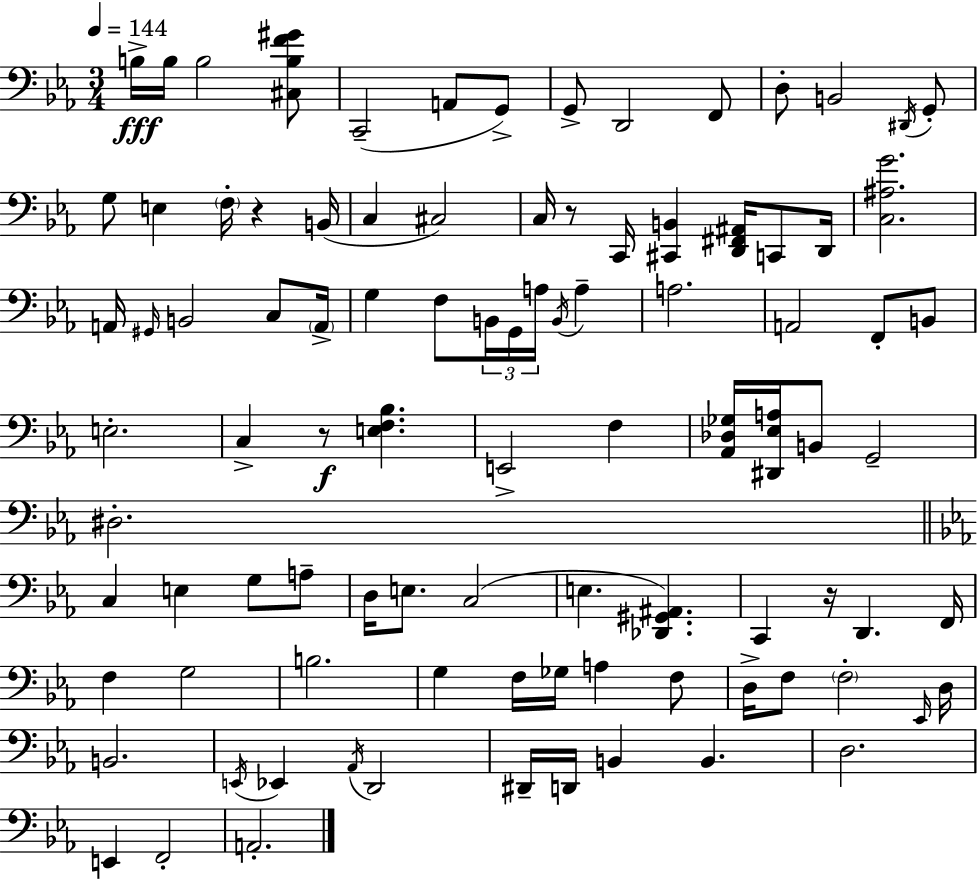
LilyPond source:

{
  \clef bass
  \numericTimeSignature
  \time 3/4
  \key ees \major
  \tempo 4 = 144
  b16->\fff b16 b2 <cis b f' gis'>8 | c,2--( a,8 g,8->) | g,8-> d,2 f,8 | d8-. b,2 \acciaccatura { dis,16 } g,8-. | \break g8 e4 \parenthesize f16-. r4 b,16( | c4 cis2) | c16 r8 c,16 <cis, b,>4 <d, fis, ais,>16 c,8 d,16 | <c ais g'>2. | \break a,16 \grace { gis,16 } b,2 c8 \parenthesize a,16-> | g4 f8 \tuplet 3/2 { b,16 g,16 a16 } \acciaccatura { b,16 } a4-- | a2. | a,2 f,8-. b,8 | \break e2.-. | c4-> r8\f <e f bes>4. | e,2-> f4 | <aes, des ges>16 <dis, ees a>16 b,8 g,2-- | \break dis2.-. | \bar "||" \break \key c \minor c4 e4 g8 a8-- | d16 e8. c2( | e4. <des, gis, ais,>4.) | c,4 r16 d,4. f,16 | \break f4 g2 | b2. | g4 f16 ges16 a4 f8 | d16-> f8 \parenthesize f2-. \grace { ees,16 } d16 | \break b,2. | \acciaccatura { e,16 } ees,4 \acciaccatura { aes,16 } d,2 | dis,16-- d,16 b,4 b,4. | d2. | \break e,4 f,2-. | a,2.-. | \bar "|."
}